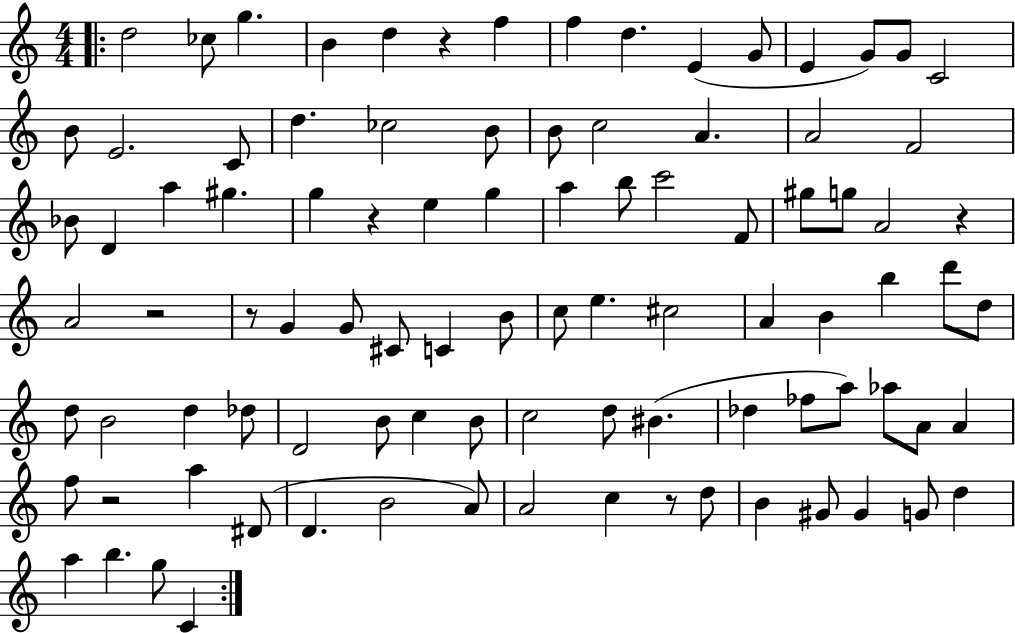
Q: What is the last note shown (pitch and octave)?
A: C4